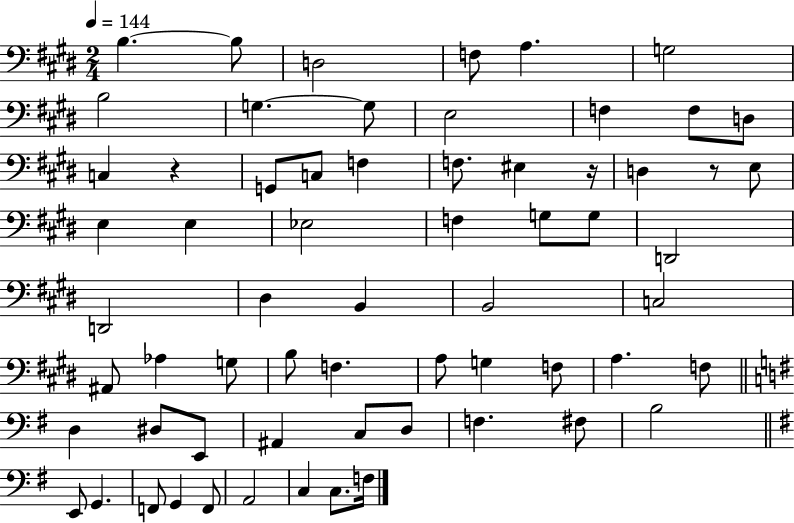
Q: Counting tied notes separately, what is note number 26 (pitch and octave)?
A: G3